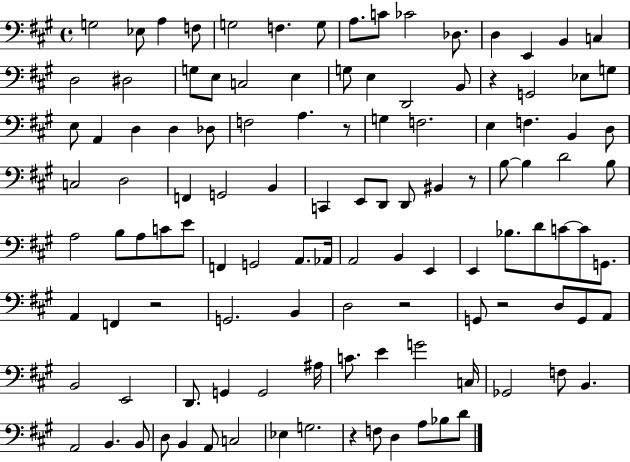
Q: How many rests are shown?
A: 7